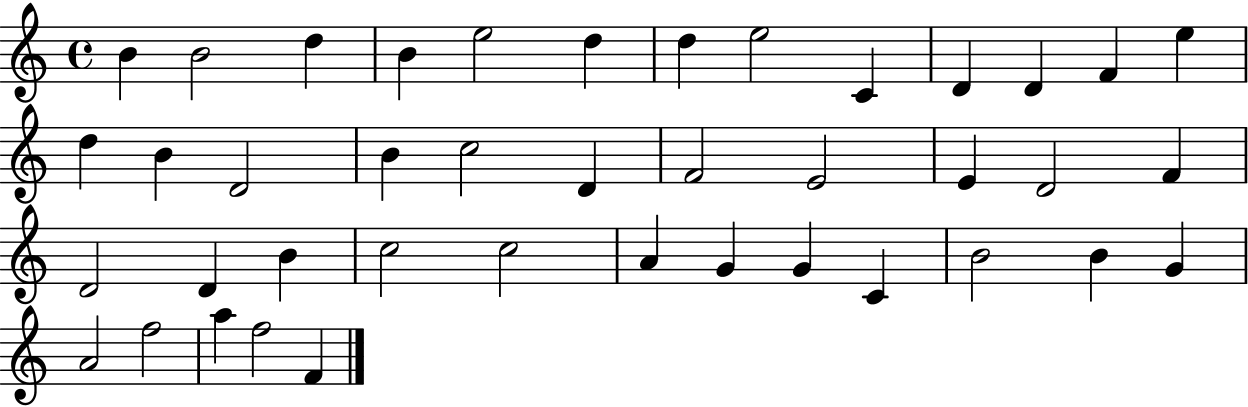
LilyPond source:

{
  \clef treble
  \time 4/4
  \defaultTimeSignature
  \key c \major
  b'4 b'2 d''4 | b'4 e''2 d''4 | d''4 e''2 c'4 | d'4 d'4 f'4 e''4 | \break d''4 b'4 d'2 | b'4 c''2 d'4 | f'2 e'2 | e'4 d'2 f'4 | \break d'2 d'4 b'4 | c''2 c''2 | a'4 g'4 g'4 c'4 | b'2 b'4 g'4 | \break a'2 f''2 | a''4 f''2 f'4 | \bar "|."
}